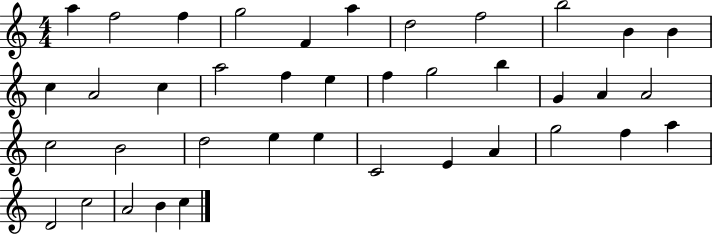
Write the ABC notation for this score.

X:1
T:
M:4/4
L:1/8
K:C
a2 f4 f2 | g4 F2 a2 | d4 f4 | b4 B2 B2 |
c2 A4 c2 | a4 f2 e2 | f2 g4 b2 | G2 A2 A4 |
c4 B4 | d4 e2 e2 | C4 E2 A2 | g4 f2 a2 |
D4 c4 | A4 B2 c2 |]